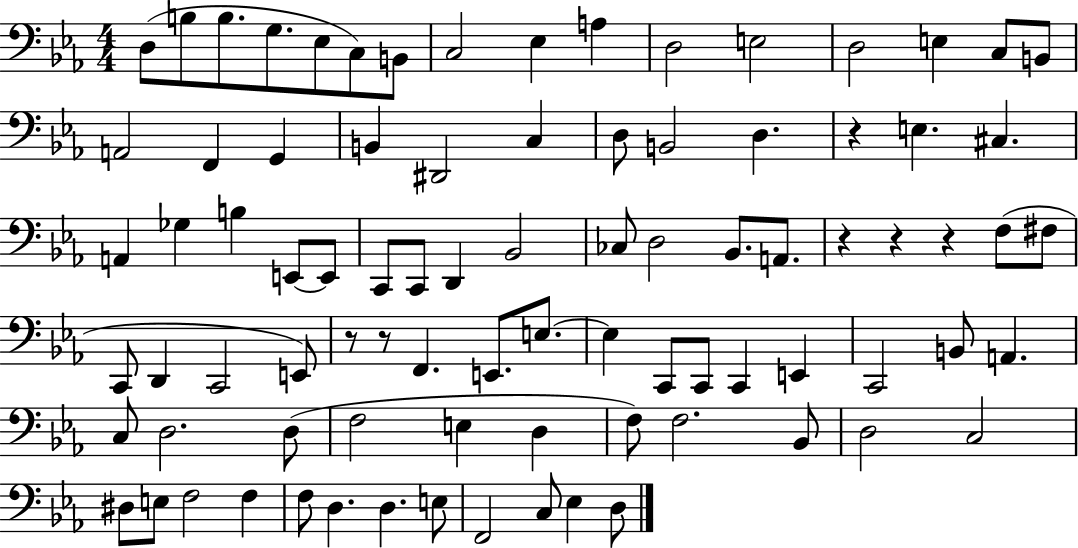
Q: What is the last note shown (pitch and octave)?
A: D3